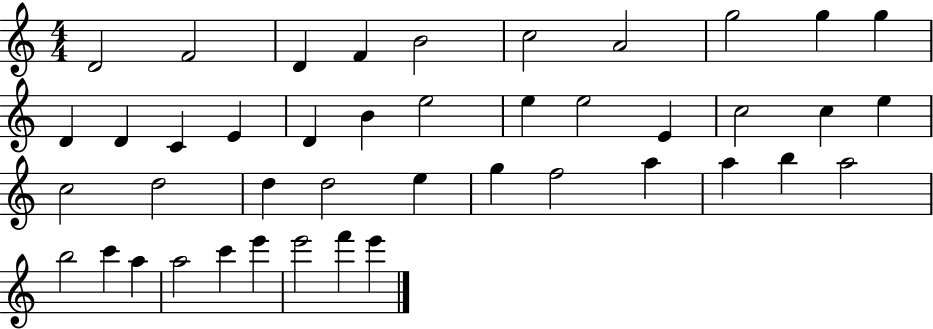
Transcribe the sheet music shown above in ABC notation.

X:1
T:
M:4/4
L:1/8
K:C
D4 F4 | D2 F2 B4 | c4 A4 | g4 g2 g2 |
D2 D2 C2 E2 | D2 B2 e4 | e2 e4 E2 | c4 c2 e2 |
c4 d4 | d2 d4 e2 | g2 f4 a2 | a2 b2 a4 |
b4 c'2 a2 | a4 c'2 e'2 | e'4 f'2 e'2 |]